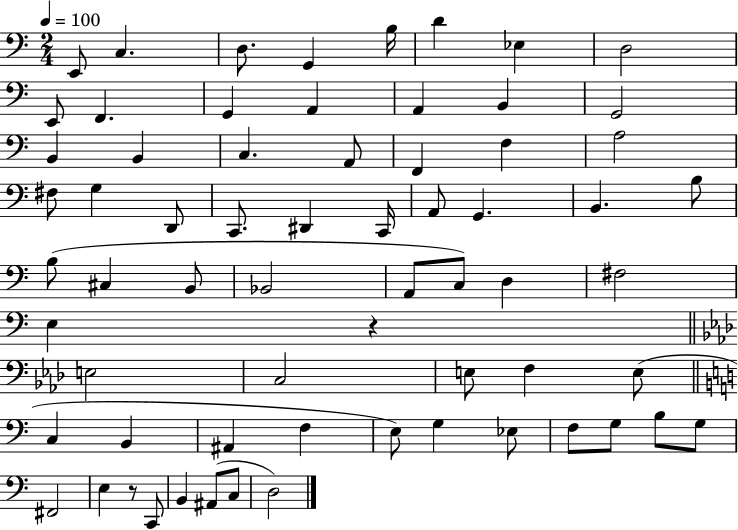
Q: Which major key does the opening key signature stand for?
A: C major